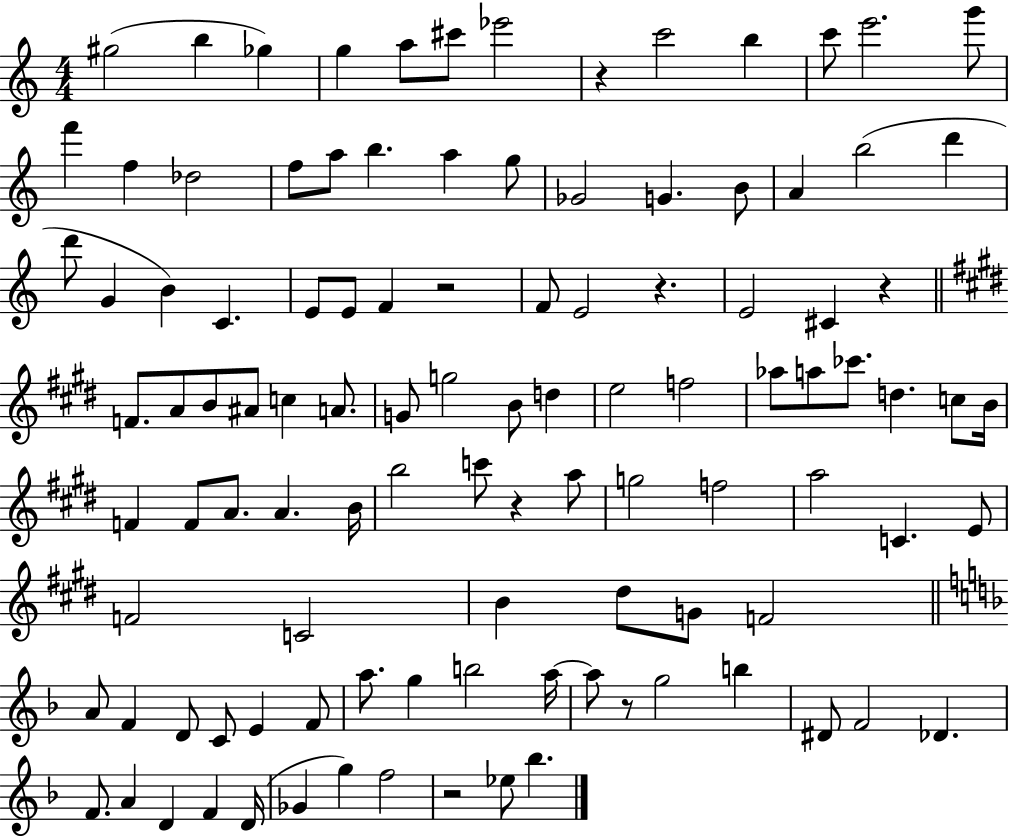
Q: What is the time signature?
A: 4/4